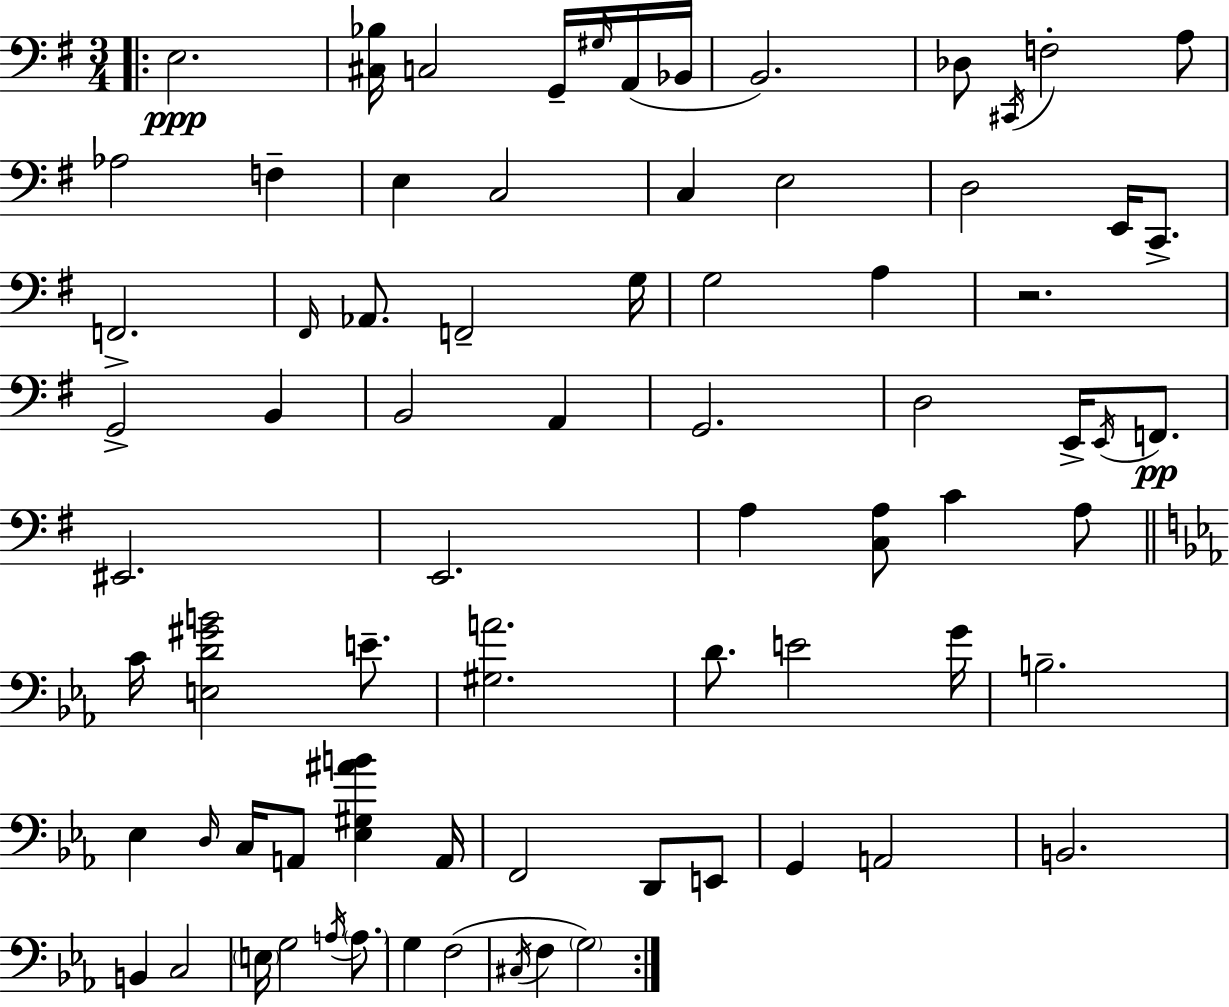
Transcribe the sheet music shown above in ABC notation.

X:1
T:
M:3/4
L:1/8
K:Em clef=bass
|: !ppp!E,6 | [^C,_B,]/2 =C,4 !tenuto!G,,/2 {^G,/2} (A,,/2 _B,,/2 | B,,6) | _D, {/^C,,/2} .=F,4 A, |
_A,4 !tenuto!=F,2 | E,2 C,4 | C,2 E,4 | D,4 E,,/2 !accent!C,,3/2 |
!accent!=F,,6 | {F,,/2} _A,,3/2 !tenuto!=F,,4 G,/2 | G,4 A,2 | z6 |
!accent!G,,4 B,,2 | B,,4 A,,2 | G,,6 | D,4 !accent!E,,/2 {/E,,/2} !pp!=F,,3/2 |
^E,,6 | E,,6 | A,2 [C,A,] C2 A, ||
K:Cm clef=bass
C/2 [=E,D^G=B]4 !tenuto!=E3/2 | [^G,=A]6 | D3/2 =E4 G/2 | !tenuto!=B,6 |
E,2 {D,/2} C,/2 =A,, [E,^G,^A=B]2 =A,,/2 | F,,4 D,, =E,, | G,,2 =A,,4 | =B,,6 |
=B,,2 C,4 | =E,/2 G,4 {/=A,/2} =A,3/2 | G,2 (F,4 | {/^C,/2} F,2 G,4) :|